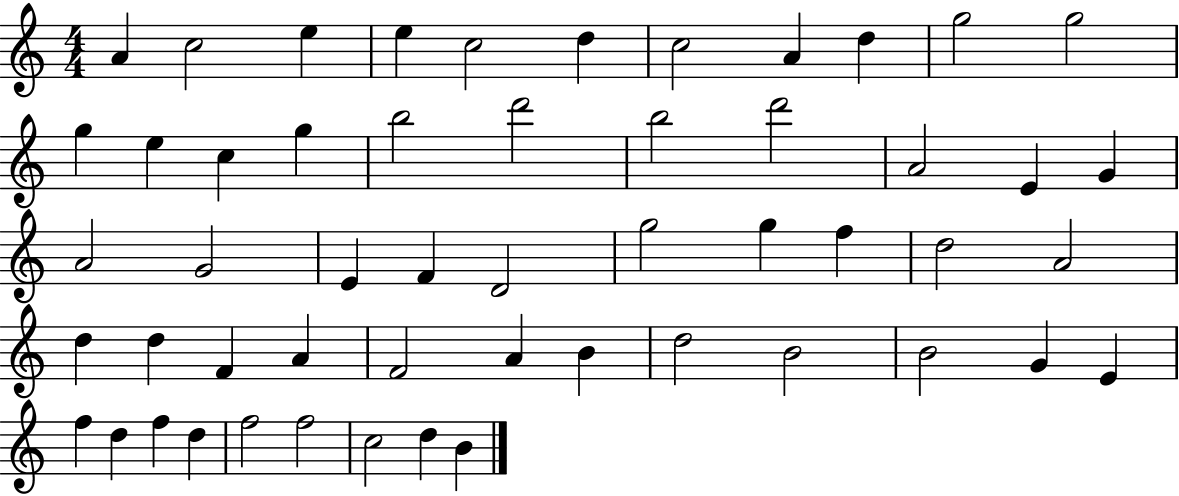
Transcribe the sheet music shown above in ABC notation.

X:1
T:
M:4/4
L:1/8
K:C
A2 c4 e2 | e2 c4 d2 | c4 A2 d2 | g4 g4 |
g2 e2 c2 g2 | b4 d'4 | b4 d'4 | A4 E2 G2 |
A4 G4 | E2 F2 D4 | g4 g2 f2 | d4 A4 |
d2 d2 F2 A2 | F4 A2 B2 | d4 B4 | B4 G2 E2 |
f2 d2 f2 d2 | f4 f4 | c4 d2 B2 |]